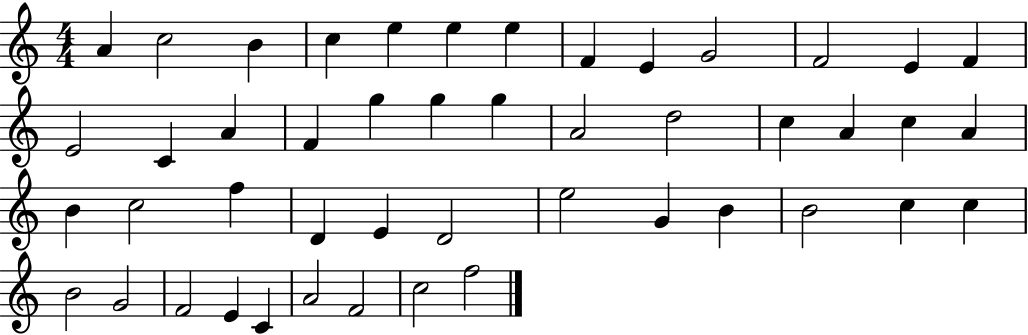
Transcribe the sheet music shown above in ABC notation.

X:1
T:
M:4/4
L:1/8
K:C
A2 c4 B2 | c2 e2 e2 e2 | F2 E2 G4 | F4 E2 F2 |
E4 C2 A2 | F2 g2 g2 g2 | A4 d4 | c2 A2 c2 A2 |
B2 c4 f2 | D2 E2 D4 | e4 G2 B2 | B4 c2 c2 |
B4 G4 | F4 E2 C2 | A4 F4 | c4 f4 |]